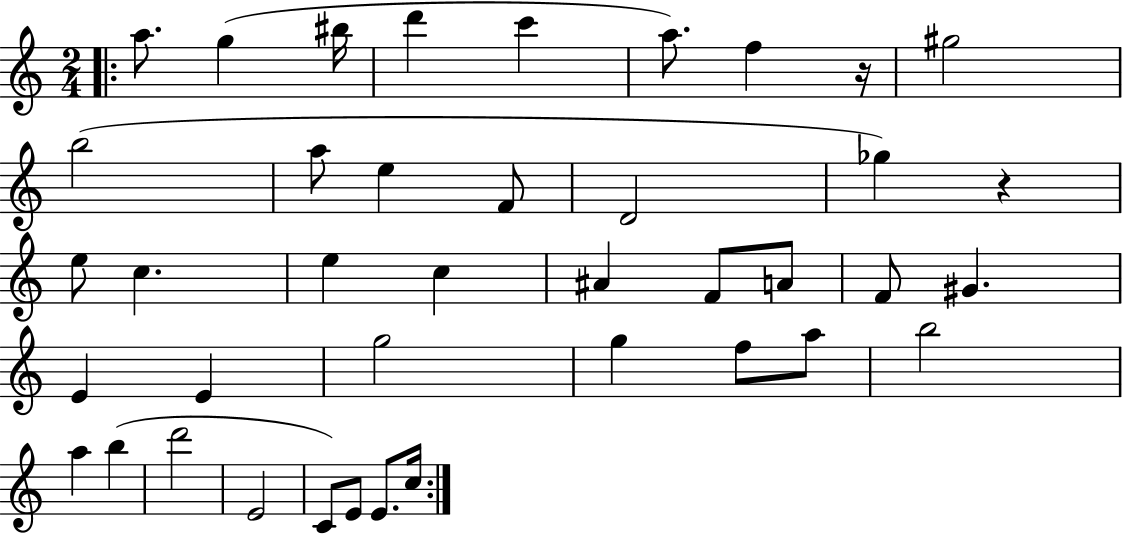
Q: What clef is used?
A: treble